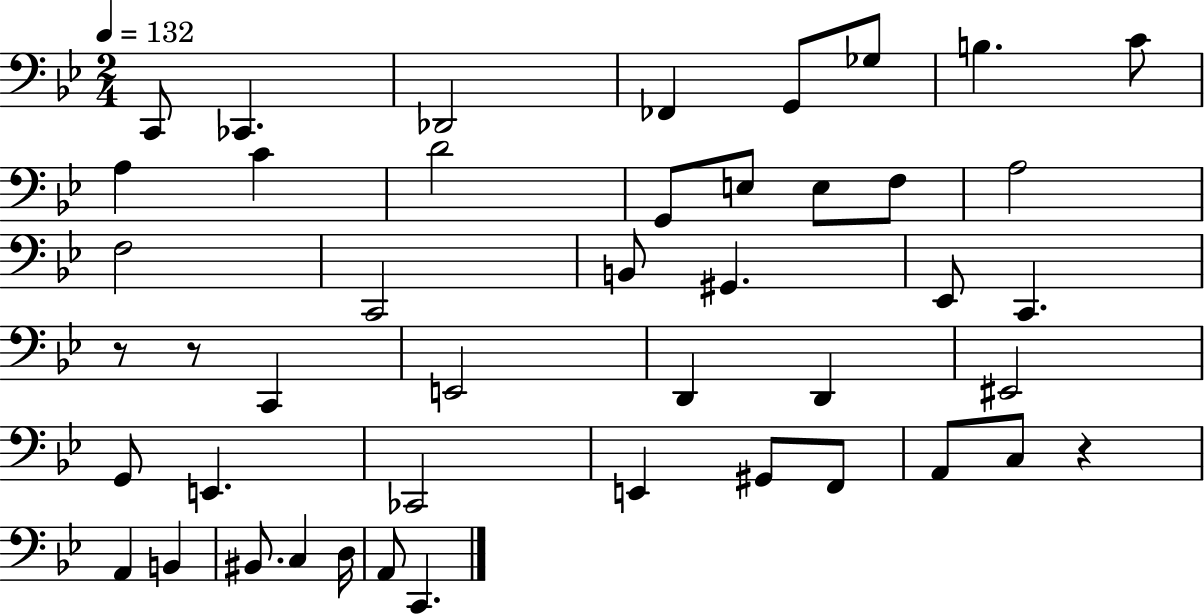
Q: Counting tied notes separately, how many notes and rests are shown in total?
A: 45